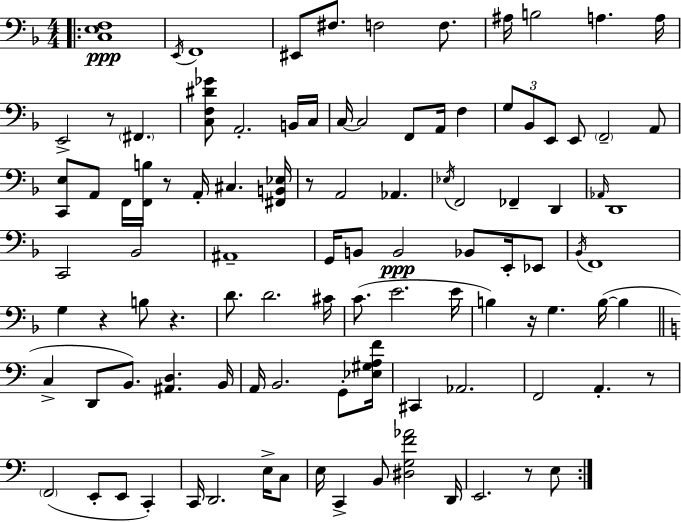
[C3,E3,F3]/w {E2/s} F2/w E#2/e F#3/e. F3/h F3/e. A#3/s B3/h A3/q. A3/s E2/h R/e F#2/q. [C3,F3,D#4,Gb4]/e A2/h. B2/s C3/s C3/s C3/h F2/e A2/s F3/q 3(G3/e Bb2/e E2/e) E2/e F2/h A2/e [C2,E3]/e A2/e F2/s [F2,B3]/s R/e A2/s C#3/q. [F#2,B2,Eb3]/s R/e A2/h Ab2/q. {Eb3/s} F2/h Fb2/q D2/q {Ab2/s} D2/w C2/h Bb2/h A#2/w G2/s B2/e B2/h Bb2/e E2/s Eb2/e {Bb2/s} F2/w G3/q R/q B3/e R/q. D4/e. D4/h. C#4/s C4/e. E4/h. E4/s B3/q R/s G3/q. B3/s B3/q C3/q D2/e B2/e. [A#2,D3]/q. B2/s A2/s B2/h. G2/e [Eb3,G#3,A3,F4]/s C#2/q Ab2/h. F2/h A2/q. R/e F2/h E2/e E2/e C2/q C2/s D2/h. E3/s C3/e E3/s C2/q B2/e [D#3,G3,F4,Ab4]/h D2/s E2/h. R/e E3/e